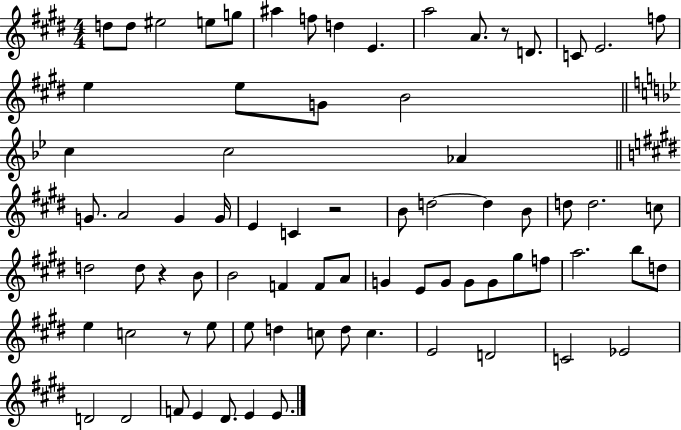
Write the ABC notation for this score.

X:1
T:
M:4/4
L:1/8
K:E
=d =d ^e4 =e =g | ^a2 =f =d2 E3 | a4 A3/2 z =D3/2 | =C E6 =f |
e2 e =G B4 ||
K:Bb
c2 c4 _A2 ||
K:E
=G3/2 A4 =G2 =G/2 | E2 =C2 z4 | B =d4- =d2 B | =d =d6 =c |
=d4 =d z2 B | B4 =F2 =F A | =G2 E =G =G =G ^g =f | a6 b =d |
e2 =c4 z e | e =d2 =c =d =c3 | E4 =D4 | =C4 _E4 |
=D4 =D4 | =F E2 D3/2 E2 E3/2 |]